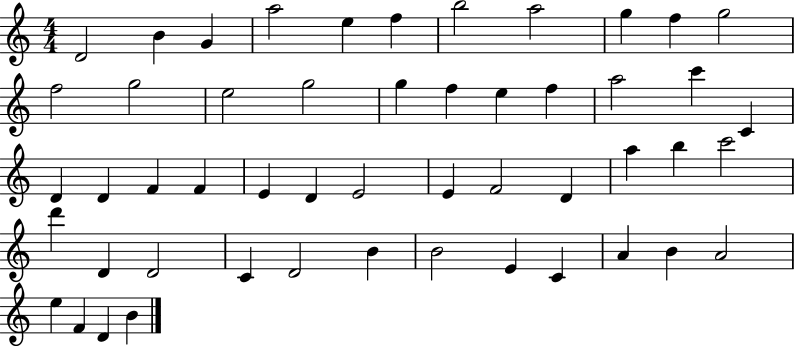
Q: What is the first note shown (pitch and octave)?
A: D4